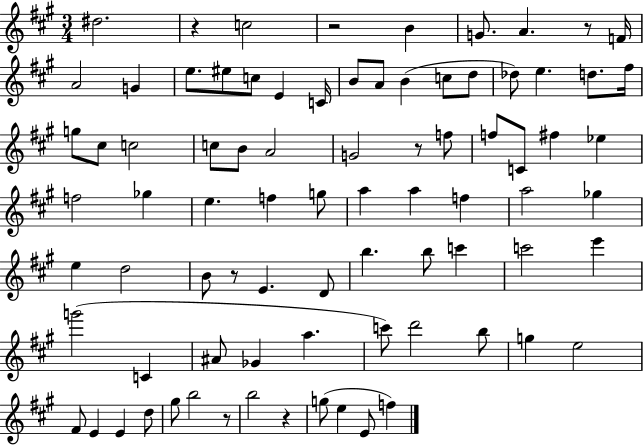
X:1
T:
M:3/4
L:1/8
K:A
^d6 | z2 =c4 | z4 B2 | =G3/2 A3 z =F/2 |
A4 =G2 | e3/2 ^e =c =E2 =C/2 | B A (B2 =c d | _d) e3 =d3/2 f/2 |
=g c =c4 | =c B A4 | =G4 z =f | =f =C ^f2 _e2 |
=f4 _g2 | e3 =f2 =g | a2 a2 =f2 | a4 _g2 |
e2 d4 | B z E3 D | b3 b =c'2 | =c'4 e'2 |
(=g'4 =C2 | ^A _G2 =a3 | =c') d'4 b | =g2 e4 |
F E2 E2 d | g b4 z | b4 z2 | (=g e2 E =f2) |]